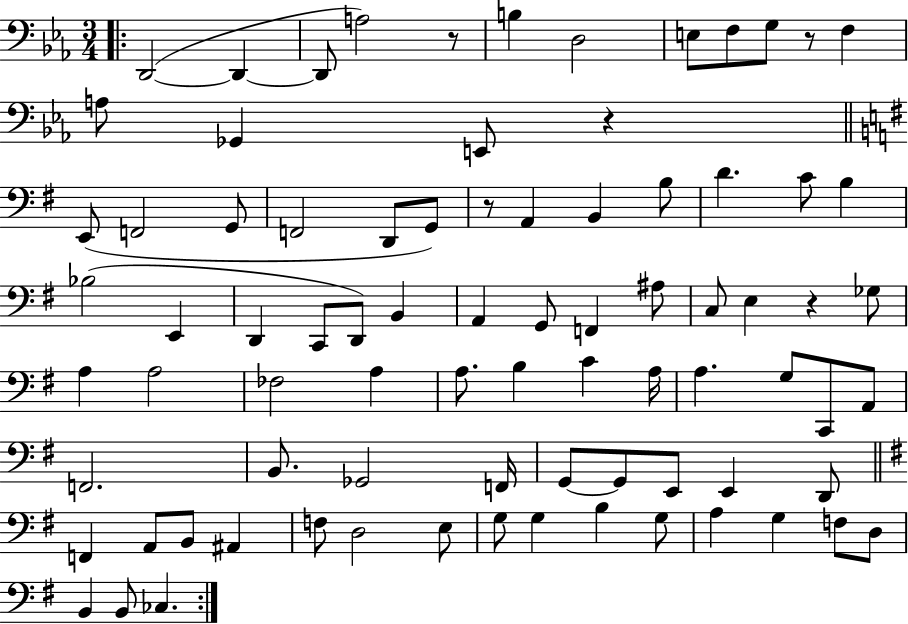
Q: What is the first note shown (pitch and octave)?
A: D2